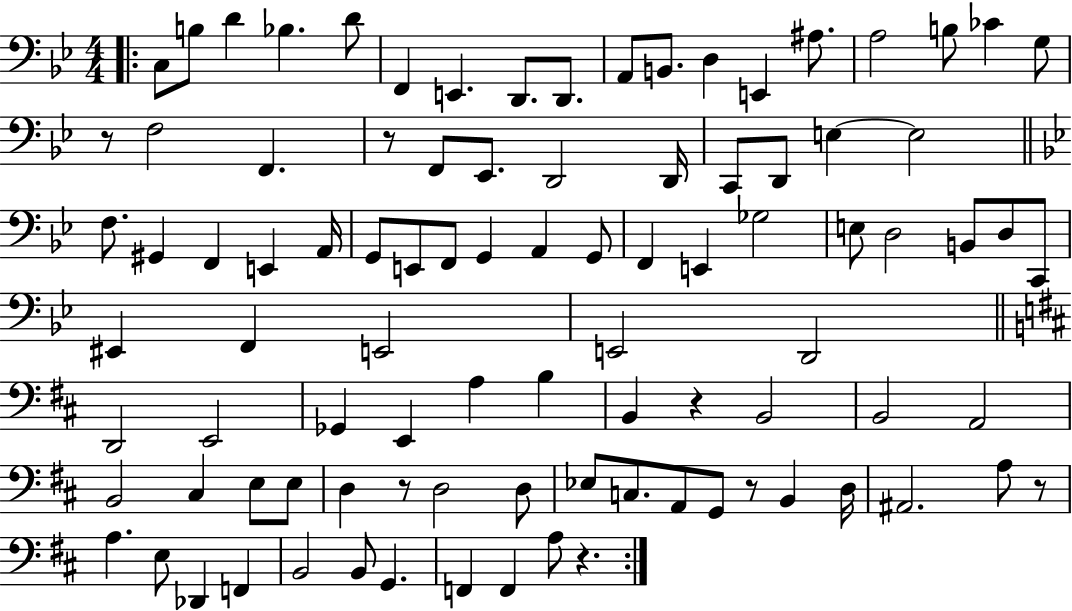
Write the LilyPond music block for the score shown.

{
  \clef bass
  \numericTimeSignature
  \time 4/4
  \key bes \major
  \repeat volta 2 { \bar ".|:" c8 b8 d'4 bes4. d'8 | f,4 e,4. d,8. d,8. | a,8 b,8. d4 e,4 ais8. | a2 b8 ces'4 g8 | \break r8 f2 f,4. | r8 f,8 ees,8. d,2 d,16 | c,8 d,8 e4~ e2 | \bar "||" \break \key g \minor f8. gis,4 f,4 e,4 a,16 | g,8 e,8 f,8 g,4 a,4 g,8 | f,4 e,4 ges2 | e8 d2 b,8 d8 c,8 | \break eis,4 f,4 e,2 | e,2 d,2 | \bar "||" \break \key d \major d,2 e,2 | ges,4 e,4 a4 b4 | b,4 r4 b,2 | b,2 a,2 | \break b,2 cis4 e8 e8 | d4 r8 d2 d8 | ees8 c8. a,8 g,8 r8 b,4 d16 | ais,2. a8 r8 | \break a4. e8 des,4 f,4 | b,2 b,8 g,4. | f,4 f,4 a8 r4. | }
}